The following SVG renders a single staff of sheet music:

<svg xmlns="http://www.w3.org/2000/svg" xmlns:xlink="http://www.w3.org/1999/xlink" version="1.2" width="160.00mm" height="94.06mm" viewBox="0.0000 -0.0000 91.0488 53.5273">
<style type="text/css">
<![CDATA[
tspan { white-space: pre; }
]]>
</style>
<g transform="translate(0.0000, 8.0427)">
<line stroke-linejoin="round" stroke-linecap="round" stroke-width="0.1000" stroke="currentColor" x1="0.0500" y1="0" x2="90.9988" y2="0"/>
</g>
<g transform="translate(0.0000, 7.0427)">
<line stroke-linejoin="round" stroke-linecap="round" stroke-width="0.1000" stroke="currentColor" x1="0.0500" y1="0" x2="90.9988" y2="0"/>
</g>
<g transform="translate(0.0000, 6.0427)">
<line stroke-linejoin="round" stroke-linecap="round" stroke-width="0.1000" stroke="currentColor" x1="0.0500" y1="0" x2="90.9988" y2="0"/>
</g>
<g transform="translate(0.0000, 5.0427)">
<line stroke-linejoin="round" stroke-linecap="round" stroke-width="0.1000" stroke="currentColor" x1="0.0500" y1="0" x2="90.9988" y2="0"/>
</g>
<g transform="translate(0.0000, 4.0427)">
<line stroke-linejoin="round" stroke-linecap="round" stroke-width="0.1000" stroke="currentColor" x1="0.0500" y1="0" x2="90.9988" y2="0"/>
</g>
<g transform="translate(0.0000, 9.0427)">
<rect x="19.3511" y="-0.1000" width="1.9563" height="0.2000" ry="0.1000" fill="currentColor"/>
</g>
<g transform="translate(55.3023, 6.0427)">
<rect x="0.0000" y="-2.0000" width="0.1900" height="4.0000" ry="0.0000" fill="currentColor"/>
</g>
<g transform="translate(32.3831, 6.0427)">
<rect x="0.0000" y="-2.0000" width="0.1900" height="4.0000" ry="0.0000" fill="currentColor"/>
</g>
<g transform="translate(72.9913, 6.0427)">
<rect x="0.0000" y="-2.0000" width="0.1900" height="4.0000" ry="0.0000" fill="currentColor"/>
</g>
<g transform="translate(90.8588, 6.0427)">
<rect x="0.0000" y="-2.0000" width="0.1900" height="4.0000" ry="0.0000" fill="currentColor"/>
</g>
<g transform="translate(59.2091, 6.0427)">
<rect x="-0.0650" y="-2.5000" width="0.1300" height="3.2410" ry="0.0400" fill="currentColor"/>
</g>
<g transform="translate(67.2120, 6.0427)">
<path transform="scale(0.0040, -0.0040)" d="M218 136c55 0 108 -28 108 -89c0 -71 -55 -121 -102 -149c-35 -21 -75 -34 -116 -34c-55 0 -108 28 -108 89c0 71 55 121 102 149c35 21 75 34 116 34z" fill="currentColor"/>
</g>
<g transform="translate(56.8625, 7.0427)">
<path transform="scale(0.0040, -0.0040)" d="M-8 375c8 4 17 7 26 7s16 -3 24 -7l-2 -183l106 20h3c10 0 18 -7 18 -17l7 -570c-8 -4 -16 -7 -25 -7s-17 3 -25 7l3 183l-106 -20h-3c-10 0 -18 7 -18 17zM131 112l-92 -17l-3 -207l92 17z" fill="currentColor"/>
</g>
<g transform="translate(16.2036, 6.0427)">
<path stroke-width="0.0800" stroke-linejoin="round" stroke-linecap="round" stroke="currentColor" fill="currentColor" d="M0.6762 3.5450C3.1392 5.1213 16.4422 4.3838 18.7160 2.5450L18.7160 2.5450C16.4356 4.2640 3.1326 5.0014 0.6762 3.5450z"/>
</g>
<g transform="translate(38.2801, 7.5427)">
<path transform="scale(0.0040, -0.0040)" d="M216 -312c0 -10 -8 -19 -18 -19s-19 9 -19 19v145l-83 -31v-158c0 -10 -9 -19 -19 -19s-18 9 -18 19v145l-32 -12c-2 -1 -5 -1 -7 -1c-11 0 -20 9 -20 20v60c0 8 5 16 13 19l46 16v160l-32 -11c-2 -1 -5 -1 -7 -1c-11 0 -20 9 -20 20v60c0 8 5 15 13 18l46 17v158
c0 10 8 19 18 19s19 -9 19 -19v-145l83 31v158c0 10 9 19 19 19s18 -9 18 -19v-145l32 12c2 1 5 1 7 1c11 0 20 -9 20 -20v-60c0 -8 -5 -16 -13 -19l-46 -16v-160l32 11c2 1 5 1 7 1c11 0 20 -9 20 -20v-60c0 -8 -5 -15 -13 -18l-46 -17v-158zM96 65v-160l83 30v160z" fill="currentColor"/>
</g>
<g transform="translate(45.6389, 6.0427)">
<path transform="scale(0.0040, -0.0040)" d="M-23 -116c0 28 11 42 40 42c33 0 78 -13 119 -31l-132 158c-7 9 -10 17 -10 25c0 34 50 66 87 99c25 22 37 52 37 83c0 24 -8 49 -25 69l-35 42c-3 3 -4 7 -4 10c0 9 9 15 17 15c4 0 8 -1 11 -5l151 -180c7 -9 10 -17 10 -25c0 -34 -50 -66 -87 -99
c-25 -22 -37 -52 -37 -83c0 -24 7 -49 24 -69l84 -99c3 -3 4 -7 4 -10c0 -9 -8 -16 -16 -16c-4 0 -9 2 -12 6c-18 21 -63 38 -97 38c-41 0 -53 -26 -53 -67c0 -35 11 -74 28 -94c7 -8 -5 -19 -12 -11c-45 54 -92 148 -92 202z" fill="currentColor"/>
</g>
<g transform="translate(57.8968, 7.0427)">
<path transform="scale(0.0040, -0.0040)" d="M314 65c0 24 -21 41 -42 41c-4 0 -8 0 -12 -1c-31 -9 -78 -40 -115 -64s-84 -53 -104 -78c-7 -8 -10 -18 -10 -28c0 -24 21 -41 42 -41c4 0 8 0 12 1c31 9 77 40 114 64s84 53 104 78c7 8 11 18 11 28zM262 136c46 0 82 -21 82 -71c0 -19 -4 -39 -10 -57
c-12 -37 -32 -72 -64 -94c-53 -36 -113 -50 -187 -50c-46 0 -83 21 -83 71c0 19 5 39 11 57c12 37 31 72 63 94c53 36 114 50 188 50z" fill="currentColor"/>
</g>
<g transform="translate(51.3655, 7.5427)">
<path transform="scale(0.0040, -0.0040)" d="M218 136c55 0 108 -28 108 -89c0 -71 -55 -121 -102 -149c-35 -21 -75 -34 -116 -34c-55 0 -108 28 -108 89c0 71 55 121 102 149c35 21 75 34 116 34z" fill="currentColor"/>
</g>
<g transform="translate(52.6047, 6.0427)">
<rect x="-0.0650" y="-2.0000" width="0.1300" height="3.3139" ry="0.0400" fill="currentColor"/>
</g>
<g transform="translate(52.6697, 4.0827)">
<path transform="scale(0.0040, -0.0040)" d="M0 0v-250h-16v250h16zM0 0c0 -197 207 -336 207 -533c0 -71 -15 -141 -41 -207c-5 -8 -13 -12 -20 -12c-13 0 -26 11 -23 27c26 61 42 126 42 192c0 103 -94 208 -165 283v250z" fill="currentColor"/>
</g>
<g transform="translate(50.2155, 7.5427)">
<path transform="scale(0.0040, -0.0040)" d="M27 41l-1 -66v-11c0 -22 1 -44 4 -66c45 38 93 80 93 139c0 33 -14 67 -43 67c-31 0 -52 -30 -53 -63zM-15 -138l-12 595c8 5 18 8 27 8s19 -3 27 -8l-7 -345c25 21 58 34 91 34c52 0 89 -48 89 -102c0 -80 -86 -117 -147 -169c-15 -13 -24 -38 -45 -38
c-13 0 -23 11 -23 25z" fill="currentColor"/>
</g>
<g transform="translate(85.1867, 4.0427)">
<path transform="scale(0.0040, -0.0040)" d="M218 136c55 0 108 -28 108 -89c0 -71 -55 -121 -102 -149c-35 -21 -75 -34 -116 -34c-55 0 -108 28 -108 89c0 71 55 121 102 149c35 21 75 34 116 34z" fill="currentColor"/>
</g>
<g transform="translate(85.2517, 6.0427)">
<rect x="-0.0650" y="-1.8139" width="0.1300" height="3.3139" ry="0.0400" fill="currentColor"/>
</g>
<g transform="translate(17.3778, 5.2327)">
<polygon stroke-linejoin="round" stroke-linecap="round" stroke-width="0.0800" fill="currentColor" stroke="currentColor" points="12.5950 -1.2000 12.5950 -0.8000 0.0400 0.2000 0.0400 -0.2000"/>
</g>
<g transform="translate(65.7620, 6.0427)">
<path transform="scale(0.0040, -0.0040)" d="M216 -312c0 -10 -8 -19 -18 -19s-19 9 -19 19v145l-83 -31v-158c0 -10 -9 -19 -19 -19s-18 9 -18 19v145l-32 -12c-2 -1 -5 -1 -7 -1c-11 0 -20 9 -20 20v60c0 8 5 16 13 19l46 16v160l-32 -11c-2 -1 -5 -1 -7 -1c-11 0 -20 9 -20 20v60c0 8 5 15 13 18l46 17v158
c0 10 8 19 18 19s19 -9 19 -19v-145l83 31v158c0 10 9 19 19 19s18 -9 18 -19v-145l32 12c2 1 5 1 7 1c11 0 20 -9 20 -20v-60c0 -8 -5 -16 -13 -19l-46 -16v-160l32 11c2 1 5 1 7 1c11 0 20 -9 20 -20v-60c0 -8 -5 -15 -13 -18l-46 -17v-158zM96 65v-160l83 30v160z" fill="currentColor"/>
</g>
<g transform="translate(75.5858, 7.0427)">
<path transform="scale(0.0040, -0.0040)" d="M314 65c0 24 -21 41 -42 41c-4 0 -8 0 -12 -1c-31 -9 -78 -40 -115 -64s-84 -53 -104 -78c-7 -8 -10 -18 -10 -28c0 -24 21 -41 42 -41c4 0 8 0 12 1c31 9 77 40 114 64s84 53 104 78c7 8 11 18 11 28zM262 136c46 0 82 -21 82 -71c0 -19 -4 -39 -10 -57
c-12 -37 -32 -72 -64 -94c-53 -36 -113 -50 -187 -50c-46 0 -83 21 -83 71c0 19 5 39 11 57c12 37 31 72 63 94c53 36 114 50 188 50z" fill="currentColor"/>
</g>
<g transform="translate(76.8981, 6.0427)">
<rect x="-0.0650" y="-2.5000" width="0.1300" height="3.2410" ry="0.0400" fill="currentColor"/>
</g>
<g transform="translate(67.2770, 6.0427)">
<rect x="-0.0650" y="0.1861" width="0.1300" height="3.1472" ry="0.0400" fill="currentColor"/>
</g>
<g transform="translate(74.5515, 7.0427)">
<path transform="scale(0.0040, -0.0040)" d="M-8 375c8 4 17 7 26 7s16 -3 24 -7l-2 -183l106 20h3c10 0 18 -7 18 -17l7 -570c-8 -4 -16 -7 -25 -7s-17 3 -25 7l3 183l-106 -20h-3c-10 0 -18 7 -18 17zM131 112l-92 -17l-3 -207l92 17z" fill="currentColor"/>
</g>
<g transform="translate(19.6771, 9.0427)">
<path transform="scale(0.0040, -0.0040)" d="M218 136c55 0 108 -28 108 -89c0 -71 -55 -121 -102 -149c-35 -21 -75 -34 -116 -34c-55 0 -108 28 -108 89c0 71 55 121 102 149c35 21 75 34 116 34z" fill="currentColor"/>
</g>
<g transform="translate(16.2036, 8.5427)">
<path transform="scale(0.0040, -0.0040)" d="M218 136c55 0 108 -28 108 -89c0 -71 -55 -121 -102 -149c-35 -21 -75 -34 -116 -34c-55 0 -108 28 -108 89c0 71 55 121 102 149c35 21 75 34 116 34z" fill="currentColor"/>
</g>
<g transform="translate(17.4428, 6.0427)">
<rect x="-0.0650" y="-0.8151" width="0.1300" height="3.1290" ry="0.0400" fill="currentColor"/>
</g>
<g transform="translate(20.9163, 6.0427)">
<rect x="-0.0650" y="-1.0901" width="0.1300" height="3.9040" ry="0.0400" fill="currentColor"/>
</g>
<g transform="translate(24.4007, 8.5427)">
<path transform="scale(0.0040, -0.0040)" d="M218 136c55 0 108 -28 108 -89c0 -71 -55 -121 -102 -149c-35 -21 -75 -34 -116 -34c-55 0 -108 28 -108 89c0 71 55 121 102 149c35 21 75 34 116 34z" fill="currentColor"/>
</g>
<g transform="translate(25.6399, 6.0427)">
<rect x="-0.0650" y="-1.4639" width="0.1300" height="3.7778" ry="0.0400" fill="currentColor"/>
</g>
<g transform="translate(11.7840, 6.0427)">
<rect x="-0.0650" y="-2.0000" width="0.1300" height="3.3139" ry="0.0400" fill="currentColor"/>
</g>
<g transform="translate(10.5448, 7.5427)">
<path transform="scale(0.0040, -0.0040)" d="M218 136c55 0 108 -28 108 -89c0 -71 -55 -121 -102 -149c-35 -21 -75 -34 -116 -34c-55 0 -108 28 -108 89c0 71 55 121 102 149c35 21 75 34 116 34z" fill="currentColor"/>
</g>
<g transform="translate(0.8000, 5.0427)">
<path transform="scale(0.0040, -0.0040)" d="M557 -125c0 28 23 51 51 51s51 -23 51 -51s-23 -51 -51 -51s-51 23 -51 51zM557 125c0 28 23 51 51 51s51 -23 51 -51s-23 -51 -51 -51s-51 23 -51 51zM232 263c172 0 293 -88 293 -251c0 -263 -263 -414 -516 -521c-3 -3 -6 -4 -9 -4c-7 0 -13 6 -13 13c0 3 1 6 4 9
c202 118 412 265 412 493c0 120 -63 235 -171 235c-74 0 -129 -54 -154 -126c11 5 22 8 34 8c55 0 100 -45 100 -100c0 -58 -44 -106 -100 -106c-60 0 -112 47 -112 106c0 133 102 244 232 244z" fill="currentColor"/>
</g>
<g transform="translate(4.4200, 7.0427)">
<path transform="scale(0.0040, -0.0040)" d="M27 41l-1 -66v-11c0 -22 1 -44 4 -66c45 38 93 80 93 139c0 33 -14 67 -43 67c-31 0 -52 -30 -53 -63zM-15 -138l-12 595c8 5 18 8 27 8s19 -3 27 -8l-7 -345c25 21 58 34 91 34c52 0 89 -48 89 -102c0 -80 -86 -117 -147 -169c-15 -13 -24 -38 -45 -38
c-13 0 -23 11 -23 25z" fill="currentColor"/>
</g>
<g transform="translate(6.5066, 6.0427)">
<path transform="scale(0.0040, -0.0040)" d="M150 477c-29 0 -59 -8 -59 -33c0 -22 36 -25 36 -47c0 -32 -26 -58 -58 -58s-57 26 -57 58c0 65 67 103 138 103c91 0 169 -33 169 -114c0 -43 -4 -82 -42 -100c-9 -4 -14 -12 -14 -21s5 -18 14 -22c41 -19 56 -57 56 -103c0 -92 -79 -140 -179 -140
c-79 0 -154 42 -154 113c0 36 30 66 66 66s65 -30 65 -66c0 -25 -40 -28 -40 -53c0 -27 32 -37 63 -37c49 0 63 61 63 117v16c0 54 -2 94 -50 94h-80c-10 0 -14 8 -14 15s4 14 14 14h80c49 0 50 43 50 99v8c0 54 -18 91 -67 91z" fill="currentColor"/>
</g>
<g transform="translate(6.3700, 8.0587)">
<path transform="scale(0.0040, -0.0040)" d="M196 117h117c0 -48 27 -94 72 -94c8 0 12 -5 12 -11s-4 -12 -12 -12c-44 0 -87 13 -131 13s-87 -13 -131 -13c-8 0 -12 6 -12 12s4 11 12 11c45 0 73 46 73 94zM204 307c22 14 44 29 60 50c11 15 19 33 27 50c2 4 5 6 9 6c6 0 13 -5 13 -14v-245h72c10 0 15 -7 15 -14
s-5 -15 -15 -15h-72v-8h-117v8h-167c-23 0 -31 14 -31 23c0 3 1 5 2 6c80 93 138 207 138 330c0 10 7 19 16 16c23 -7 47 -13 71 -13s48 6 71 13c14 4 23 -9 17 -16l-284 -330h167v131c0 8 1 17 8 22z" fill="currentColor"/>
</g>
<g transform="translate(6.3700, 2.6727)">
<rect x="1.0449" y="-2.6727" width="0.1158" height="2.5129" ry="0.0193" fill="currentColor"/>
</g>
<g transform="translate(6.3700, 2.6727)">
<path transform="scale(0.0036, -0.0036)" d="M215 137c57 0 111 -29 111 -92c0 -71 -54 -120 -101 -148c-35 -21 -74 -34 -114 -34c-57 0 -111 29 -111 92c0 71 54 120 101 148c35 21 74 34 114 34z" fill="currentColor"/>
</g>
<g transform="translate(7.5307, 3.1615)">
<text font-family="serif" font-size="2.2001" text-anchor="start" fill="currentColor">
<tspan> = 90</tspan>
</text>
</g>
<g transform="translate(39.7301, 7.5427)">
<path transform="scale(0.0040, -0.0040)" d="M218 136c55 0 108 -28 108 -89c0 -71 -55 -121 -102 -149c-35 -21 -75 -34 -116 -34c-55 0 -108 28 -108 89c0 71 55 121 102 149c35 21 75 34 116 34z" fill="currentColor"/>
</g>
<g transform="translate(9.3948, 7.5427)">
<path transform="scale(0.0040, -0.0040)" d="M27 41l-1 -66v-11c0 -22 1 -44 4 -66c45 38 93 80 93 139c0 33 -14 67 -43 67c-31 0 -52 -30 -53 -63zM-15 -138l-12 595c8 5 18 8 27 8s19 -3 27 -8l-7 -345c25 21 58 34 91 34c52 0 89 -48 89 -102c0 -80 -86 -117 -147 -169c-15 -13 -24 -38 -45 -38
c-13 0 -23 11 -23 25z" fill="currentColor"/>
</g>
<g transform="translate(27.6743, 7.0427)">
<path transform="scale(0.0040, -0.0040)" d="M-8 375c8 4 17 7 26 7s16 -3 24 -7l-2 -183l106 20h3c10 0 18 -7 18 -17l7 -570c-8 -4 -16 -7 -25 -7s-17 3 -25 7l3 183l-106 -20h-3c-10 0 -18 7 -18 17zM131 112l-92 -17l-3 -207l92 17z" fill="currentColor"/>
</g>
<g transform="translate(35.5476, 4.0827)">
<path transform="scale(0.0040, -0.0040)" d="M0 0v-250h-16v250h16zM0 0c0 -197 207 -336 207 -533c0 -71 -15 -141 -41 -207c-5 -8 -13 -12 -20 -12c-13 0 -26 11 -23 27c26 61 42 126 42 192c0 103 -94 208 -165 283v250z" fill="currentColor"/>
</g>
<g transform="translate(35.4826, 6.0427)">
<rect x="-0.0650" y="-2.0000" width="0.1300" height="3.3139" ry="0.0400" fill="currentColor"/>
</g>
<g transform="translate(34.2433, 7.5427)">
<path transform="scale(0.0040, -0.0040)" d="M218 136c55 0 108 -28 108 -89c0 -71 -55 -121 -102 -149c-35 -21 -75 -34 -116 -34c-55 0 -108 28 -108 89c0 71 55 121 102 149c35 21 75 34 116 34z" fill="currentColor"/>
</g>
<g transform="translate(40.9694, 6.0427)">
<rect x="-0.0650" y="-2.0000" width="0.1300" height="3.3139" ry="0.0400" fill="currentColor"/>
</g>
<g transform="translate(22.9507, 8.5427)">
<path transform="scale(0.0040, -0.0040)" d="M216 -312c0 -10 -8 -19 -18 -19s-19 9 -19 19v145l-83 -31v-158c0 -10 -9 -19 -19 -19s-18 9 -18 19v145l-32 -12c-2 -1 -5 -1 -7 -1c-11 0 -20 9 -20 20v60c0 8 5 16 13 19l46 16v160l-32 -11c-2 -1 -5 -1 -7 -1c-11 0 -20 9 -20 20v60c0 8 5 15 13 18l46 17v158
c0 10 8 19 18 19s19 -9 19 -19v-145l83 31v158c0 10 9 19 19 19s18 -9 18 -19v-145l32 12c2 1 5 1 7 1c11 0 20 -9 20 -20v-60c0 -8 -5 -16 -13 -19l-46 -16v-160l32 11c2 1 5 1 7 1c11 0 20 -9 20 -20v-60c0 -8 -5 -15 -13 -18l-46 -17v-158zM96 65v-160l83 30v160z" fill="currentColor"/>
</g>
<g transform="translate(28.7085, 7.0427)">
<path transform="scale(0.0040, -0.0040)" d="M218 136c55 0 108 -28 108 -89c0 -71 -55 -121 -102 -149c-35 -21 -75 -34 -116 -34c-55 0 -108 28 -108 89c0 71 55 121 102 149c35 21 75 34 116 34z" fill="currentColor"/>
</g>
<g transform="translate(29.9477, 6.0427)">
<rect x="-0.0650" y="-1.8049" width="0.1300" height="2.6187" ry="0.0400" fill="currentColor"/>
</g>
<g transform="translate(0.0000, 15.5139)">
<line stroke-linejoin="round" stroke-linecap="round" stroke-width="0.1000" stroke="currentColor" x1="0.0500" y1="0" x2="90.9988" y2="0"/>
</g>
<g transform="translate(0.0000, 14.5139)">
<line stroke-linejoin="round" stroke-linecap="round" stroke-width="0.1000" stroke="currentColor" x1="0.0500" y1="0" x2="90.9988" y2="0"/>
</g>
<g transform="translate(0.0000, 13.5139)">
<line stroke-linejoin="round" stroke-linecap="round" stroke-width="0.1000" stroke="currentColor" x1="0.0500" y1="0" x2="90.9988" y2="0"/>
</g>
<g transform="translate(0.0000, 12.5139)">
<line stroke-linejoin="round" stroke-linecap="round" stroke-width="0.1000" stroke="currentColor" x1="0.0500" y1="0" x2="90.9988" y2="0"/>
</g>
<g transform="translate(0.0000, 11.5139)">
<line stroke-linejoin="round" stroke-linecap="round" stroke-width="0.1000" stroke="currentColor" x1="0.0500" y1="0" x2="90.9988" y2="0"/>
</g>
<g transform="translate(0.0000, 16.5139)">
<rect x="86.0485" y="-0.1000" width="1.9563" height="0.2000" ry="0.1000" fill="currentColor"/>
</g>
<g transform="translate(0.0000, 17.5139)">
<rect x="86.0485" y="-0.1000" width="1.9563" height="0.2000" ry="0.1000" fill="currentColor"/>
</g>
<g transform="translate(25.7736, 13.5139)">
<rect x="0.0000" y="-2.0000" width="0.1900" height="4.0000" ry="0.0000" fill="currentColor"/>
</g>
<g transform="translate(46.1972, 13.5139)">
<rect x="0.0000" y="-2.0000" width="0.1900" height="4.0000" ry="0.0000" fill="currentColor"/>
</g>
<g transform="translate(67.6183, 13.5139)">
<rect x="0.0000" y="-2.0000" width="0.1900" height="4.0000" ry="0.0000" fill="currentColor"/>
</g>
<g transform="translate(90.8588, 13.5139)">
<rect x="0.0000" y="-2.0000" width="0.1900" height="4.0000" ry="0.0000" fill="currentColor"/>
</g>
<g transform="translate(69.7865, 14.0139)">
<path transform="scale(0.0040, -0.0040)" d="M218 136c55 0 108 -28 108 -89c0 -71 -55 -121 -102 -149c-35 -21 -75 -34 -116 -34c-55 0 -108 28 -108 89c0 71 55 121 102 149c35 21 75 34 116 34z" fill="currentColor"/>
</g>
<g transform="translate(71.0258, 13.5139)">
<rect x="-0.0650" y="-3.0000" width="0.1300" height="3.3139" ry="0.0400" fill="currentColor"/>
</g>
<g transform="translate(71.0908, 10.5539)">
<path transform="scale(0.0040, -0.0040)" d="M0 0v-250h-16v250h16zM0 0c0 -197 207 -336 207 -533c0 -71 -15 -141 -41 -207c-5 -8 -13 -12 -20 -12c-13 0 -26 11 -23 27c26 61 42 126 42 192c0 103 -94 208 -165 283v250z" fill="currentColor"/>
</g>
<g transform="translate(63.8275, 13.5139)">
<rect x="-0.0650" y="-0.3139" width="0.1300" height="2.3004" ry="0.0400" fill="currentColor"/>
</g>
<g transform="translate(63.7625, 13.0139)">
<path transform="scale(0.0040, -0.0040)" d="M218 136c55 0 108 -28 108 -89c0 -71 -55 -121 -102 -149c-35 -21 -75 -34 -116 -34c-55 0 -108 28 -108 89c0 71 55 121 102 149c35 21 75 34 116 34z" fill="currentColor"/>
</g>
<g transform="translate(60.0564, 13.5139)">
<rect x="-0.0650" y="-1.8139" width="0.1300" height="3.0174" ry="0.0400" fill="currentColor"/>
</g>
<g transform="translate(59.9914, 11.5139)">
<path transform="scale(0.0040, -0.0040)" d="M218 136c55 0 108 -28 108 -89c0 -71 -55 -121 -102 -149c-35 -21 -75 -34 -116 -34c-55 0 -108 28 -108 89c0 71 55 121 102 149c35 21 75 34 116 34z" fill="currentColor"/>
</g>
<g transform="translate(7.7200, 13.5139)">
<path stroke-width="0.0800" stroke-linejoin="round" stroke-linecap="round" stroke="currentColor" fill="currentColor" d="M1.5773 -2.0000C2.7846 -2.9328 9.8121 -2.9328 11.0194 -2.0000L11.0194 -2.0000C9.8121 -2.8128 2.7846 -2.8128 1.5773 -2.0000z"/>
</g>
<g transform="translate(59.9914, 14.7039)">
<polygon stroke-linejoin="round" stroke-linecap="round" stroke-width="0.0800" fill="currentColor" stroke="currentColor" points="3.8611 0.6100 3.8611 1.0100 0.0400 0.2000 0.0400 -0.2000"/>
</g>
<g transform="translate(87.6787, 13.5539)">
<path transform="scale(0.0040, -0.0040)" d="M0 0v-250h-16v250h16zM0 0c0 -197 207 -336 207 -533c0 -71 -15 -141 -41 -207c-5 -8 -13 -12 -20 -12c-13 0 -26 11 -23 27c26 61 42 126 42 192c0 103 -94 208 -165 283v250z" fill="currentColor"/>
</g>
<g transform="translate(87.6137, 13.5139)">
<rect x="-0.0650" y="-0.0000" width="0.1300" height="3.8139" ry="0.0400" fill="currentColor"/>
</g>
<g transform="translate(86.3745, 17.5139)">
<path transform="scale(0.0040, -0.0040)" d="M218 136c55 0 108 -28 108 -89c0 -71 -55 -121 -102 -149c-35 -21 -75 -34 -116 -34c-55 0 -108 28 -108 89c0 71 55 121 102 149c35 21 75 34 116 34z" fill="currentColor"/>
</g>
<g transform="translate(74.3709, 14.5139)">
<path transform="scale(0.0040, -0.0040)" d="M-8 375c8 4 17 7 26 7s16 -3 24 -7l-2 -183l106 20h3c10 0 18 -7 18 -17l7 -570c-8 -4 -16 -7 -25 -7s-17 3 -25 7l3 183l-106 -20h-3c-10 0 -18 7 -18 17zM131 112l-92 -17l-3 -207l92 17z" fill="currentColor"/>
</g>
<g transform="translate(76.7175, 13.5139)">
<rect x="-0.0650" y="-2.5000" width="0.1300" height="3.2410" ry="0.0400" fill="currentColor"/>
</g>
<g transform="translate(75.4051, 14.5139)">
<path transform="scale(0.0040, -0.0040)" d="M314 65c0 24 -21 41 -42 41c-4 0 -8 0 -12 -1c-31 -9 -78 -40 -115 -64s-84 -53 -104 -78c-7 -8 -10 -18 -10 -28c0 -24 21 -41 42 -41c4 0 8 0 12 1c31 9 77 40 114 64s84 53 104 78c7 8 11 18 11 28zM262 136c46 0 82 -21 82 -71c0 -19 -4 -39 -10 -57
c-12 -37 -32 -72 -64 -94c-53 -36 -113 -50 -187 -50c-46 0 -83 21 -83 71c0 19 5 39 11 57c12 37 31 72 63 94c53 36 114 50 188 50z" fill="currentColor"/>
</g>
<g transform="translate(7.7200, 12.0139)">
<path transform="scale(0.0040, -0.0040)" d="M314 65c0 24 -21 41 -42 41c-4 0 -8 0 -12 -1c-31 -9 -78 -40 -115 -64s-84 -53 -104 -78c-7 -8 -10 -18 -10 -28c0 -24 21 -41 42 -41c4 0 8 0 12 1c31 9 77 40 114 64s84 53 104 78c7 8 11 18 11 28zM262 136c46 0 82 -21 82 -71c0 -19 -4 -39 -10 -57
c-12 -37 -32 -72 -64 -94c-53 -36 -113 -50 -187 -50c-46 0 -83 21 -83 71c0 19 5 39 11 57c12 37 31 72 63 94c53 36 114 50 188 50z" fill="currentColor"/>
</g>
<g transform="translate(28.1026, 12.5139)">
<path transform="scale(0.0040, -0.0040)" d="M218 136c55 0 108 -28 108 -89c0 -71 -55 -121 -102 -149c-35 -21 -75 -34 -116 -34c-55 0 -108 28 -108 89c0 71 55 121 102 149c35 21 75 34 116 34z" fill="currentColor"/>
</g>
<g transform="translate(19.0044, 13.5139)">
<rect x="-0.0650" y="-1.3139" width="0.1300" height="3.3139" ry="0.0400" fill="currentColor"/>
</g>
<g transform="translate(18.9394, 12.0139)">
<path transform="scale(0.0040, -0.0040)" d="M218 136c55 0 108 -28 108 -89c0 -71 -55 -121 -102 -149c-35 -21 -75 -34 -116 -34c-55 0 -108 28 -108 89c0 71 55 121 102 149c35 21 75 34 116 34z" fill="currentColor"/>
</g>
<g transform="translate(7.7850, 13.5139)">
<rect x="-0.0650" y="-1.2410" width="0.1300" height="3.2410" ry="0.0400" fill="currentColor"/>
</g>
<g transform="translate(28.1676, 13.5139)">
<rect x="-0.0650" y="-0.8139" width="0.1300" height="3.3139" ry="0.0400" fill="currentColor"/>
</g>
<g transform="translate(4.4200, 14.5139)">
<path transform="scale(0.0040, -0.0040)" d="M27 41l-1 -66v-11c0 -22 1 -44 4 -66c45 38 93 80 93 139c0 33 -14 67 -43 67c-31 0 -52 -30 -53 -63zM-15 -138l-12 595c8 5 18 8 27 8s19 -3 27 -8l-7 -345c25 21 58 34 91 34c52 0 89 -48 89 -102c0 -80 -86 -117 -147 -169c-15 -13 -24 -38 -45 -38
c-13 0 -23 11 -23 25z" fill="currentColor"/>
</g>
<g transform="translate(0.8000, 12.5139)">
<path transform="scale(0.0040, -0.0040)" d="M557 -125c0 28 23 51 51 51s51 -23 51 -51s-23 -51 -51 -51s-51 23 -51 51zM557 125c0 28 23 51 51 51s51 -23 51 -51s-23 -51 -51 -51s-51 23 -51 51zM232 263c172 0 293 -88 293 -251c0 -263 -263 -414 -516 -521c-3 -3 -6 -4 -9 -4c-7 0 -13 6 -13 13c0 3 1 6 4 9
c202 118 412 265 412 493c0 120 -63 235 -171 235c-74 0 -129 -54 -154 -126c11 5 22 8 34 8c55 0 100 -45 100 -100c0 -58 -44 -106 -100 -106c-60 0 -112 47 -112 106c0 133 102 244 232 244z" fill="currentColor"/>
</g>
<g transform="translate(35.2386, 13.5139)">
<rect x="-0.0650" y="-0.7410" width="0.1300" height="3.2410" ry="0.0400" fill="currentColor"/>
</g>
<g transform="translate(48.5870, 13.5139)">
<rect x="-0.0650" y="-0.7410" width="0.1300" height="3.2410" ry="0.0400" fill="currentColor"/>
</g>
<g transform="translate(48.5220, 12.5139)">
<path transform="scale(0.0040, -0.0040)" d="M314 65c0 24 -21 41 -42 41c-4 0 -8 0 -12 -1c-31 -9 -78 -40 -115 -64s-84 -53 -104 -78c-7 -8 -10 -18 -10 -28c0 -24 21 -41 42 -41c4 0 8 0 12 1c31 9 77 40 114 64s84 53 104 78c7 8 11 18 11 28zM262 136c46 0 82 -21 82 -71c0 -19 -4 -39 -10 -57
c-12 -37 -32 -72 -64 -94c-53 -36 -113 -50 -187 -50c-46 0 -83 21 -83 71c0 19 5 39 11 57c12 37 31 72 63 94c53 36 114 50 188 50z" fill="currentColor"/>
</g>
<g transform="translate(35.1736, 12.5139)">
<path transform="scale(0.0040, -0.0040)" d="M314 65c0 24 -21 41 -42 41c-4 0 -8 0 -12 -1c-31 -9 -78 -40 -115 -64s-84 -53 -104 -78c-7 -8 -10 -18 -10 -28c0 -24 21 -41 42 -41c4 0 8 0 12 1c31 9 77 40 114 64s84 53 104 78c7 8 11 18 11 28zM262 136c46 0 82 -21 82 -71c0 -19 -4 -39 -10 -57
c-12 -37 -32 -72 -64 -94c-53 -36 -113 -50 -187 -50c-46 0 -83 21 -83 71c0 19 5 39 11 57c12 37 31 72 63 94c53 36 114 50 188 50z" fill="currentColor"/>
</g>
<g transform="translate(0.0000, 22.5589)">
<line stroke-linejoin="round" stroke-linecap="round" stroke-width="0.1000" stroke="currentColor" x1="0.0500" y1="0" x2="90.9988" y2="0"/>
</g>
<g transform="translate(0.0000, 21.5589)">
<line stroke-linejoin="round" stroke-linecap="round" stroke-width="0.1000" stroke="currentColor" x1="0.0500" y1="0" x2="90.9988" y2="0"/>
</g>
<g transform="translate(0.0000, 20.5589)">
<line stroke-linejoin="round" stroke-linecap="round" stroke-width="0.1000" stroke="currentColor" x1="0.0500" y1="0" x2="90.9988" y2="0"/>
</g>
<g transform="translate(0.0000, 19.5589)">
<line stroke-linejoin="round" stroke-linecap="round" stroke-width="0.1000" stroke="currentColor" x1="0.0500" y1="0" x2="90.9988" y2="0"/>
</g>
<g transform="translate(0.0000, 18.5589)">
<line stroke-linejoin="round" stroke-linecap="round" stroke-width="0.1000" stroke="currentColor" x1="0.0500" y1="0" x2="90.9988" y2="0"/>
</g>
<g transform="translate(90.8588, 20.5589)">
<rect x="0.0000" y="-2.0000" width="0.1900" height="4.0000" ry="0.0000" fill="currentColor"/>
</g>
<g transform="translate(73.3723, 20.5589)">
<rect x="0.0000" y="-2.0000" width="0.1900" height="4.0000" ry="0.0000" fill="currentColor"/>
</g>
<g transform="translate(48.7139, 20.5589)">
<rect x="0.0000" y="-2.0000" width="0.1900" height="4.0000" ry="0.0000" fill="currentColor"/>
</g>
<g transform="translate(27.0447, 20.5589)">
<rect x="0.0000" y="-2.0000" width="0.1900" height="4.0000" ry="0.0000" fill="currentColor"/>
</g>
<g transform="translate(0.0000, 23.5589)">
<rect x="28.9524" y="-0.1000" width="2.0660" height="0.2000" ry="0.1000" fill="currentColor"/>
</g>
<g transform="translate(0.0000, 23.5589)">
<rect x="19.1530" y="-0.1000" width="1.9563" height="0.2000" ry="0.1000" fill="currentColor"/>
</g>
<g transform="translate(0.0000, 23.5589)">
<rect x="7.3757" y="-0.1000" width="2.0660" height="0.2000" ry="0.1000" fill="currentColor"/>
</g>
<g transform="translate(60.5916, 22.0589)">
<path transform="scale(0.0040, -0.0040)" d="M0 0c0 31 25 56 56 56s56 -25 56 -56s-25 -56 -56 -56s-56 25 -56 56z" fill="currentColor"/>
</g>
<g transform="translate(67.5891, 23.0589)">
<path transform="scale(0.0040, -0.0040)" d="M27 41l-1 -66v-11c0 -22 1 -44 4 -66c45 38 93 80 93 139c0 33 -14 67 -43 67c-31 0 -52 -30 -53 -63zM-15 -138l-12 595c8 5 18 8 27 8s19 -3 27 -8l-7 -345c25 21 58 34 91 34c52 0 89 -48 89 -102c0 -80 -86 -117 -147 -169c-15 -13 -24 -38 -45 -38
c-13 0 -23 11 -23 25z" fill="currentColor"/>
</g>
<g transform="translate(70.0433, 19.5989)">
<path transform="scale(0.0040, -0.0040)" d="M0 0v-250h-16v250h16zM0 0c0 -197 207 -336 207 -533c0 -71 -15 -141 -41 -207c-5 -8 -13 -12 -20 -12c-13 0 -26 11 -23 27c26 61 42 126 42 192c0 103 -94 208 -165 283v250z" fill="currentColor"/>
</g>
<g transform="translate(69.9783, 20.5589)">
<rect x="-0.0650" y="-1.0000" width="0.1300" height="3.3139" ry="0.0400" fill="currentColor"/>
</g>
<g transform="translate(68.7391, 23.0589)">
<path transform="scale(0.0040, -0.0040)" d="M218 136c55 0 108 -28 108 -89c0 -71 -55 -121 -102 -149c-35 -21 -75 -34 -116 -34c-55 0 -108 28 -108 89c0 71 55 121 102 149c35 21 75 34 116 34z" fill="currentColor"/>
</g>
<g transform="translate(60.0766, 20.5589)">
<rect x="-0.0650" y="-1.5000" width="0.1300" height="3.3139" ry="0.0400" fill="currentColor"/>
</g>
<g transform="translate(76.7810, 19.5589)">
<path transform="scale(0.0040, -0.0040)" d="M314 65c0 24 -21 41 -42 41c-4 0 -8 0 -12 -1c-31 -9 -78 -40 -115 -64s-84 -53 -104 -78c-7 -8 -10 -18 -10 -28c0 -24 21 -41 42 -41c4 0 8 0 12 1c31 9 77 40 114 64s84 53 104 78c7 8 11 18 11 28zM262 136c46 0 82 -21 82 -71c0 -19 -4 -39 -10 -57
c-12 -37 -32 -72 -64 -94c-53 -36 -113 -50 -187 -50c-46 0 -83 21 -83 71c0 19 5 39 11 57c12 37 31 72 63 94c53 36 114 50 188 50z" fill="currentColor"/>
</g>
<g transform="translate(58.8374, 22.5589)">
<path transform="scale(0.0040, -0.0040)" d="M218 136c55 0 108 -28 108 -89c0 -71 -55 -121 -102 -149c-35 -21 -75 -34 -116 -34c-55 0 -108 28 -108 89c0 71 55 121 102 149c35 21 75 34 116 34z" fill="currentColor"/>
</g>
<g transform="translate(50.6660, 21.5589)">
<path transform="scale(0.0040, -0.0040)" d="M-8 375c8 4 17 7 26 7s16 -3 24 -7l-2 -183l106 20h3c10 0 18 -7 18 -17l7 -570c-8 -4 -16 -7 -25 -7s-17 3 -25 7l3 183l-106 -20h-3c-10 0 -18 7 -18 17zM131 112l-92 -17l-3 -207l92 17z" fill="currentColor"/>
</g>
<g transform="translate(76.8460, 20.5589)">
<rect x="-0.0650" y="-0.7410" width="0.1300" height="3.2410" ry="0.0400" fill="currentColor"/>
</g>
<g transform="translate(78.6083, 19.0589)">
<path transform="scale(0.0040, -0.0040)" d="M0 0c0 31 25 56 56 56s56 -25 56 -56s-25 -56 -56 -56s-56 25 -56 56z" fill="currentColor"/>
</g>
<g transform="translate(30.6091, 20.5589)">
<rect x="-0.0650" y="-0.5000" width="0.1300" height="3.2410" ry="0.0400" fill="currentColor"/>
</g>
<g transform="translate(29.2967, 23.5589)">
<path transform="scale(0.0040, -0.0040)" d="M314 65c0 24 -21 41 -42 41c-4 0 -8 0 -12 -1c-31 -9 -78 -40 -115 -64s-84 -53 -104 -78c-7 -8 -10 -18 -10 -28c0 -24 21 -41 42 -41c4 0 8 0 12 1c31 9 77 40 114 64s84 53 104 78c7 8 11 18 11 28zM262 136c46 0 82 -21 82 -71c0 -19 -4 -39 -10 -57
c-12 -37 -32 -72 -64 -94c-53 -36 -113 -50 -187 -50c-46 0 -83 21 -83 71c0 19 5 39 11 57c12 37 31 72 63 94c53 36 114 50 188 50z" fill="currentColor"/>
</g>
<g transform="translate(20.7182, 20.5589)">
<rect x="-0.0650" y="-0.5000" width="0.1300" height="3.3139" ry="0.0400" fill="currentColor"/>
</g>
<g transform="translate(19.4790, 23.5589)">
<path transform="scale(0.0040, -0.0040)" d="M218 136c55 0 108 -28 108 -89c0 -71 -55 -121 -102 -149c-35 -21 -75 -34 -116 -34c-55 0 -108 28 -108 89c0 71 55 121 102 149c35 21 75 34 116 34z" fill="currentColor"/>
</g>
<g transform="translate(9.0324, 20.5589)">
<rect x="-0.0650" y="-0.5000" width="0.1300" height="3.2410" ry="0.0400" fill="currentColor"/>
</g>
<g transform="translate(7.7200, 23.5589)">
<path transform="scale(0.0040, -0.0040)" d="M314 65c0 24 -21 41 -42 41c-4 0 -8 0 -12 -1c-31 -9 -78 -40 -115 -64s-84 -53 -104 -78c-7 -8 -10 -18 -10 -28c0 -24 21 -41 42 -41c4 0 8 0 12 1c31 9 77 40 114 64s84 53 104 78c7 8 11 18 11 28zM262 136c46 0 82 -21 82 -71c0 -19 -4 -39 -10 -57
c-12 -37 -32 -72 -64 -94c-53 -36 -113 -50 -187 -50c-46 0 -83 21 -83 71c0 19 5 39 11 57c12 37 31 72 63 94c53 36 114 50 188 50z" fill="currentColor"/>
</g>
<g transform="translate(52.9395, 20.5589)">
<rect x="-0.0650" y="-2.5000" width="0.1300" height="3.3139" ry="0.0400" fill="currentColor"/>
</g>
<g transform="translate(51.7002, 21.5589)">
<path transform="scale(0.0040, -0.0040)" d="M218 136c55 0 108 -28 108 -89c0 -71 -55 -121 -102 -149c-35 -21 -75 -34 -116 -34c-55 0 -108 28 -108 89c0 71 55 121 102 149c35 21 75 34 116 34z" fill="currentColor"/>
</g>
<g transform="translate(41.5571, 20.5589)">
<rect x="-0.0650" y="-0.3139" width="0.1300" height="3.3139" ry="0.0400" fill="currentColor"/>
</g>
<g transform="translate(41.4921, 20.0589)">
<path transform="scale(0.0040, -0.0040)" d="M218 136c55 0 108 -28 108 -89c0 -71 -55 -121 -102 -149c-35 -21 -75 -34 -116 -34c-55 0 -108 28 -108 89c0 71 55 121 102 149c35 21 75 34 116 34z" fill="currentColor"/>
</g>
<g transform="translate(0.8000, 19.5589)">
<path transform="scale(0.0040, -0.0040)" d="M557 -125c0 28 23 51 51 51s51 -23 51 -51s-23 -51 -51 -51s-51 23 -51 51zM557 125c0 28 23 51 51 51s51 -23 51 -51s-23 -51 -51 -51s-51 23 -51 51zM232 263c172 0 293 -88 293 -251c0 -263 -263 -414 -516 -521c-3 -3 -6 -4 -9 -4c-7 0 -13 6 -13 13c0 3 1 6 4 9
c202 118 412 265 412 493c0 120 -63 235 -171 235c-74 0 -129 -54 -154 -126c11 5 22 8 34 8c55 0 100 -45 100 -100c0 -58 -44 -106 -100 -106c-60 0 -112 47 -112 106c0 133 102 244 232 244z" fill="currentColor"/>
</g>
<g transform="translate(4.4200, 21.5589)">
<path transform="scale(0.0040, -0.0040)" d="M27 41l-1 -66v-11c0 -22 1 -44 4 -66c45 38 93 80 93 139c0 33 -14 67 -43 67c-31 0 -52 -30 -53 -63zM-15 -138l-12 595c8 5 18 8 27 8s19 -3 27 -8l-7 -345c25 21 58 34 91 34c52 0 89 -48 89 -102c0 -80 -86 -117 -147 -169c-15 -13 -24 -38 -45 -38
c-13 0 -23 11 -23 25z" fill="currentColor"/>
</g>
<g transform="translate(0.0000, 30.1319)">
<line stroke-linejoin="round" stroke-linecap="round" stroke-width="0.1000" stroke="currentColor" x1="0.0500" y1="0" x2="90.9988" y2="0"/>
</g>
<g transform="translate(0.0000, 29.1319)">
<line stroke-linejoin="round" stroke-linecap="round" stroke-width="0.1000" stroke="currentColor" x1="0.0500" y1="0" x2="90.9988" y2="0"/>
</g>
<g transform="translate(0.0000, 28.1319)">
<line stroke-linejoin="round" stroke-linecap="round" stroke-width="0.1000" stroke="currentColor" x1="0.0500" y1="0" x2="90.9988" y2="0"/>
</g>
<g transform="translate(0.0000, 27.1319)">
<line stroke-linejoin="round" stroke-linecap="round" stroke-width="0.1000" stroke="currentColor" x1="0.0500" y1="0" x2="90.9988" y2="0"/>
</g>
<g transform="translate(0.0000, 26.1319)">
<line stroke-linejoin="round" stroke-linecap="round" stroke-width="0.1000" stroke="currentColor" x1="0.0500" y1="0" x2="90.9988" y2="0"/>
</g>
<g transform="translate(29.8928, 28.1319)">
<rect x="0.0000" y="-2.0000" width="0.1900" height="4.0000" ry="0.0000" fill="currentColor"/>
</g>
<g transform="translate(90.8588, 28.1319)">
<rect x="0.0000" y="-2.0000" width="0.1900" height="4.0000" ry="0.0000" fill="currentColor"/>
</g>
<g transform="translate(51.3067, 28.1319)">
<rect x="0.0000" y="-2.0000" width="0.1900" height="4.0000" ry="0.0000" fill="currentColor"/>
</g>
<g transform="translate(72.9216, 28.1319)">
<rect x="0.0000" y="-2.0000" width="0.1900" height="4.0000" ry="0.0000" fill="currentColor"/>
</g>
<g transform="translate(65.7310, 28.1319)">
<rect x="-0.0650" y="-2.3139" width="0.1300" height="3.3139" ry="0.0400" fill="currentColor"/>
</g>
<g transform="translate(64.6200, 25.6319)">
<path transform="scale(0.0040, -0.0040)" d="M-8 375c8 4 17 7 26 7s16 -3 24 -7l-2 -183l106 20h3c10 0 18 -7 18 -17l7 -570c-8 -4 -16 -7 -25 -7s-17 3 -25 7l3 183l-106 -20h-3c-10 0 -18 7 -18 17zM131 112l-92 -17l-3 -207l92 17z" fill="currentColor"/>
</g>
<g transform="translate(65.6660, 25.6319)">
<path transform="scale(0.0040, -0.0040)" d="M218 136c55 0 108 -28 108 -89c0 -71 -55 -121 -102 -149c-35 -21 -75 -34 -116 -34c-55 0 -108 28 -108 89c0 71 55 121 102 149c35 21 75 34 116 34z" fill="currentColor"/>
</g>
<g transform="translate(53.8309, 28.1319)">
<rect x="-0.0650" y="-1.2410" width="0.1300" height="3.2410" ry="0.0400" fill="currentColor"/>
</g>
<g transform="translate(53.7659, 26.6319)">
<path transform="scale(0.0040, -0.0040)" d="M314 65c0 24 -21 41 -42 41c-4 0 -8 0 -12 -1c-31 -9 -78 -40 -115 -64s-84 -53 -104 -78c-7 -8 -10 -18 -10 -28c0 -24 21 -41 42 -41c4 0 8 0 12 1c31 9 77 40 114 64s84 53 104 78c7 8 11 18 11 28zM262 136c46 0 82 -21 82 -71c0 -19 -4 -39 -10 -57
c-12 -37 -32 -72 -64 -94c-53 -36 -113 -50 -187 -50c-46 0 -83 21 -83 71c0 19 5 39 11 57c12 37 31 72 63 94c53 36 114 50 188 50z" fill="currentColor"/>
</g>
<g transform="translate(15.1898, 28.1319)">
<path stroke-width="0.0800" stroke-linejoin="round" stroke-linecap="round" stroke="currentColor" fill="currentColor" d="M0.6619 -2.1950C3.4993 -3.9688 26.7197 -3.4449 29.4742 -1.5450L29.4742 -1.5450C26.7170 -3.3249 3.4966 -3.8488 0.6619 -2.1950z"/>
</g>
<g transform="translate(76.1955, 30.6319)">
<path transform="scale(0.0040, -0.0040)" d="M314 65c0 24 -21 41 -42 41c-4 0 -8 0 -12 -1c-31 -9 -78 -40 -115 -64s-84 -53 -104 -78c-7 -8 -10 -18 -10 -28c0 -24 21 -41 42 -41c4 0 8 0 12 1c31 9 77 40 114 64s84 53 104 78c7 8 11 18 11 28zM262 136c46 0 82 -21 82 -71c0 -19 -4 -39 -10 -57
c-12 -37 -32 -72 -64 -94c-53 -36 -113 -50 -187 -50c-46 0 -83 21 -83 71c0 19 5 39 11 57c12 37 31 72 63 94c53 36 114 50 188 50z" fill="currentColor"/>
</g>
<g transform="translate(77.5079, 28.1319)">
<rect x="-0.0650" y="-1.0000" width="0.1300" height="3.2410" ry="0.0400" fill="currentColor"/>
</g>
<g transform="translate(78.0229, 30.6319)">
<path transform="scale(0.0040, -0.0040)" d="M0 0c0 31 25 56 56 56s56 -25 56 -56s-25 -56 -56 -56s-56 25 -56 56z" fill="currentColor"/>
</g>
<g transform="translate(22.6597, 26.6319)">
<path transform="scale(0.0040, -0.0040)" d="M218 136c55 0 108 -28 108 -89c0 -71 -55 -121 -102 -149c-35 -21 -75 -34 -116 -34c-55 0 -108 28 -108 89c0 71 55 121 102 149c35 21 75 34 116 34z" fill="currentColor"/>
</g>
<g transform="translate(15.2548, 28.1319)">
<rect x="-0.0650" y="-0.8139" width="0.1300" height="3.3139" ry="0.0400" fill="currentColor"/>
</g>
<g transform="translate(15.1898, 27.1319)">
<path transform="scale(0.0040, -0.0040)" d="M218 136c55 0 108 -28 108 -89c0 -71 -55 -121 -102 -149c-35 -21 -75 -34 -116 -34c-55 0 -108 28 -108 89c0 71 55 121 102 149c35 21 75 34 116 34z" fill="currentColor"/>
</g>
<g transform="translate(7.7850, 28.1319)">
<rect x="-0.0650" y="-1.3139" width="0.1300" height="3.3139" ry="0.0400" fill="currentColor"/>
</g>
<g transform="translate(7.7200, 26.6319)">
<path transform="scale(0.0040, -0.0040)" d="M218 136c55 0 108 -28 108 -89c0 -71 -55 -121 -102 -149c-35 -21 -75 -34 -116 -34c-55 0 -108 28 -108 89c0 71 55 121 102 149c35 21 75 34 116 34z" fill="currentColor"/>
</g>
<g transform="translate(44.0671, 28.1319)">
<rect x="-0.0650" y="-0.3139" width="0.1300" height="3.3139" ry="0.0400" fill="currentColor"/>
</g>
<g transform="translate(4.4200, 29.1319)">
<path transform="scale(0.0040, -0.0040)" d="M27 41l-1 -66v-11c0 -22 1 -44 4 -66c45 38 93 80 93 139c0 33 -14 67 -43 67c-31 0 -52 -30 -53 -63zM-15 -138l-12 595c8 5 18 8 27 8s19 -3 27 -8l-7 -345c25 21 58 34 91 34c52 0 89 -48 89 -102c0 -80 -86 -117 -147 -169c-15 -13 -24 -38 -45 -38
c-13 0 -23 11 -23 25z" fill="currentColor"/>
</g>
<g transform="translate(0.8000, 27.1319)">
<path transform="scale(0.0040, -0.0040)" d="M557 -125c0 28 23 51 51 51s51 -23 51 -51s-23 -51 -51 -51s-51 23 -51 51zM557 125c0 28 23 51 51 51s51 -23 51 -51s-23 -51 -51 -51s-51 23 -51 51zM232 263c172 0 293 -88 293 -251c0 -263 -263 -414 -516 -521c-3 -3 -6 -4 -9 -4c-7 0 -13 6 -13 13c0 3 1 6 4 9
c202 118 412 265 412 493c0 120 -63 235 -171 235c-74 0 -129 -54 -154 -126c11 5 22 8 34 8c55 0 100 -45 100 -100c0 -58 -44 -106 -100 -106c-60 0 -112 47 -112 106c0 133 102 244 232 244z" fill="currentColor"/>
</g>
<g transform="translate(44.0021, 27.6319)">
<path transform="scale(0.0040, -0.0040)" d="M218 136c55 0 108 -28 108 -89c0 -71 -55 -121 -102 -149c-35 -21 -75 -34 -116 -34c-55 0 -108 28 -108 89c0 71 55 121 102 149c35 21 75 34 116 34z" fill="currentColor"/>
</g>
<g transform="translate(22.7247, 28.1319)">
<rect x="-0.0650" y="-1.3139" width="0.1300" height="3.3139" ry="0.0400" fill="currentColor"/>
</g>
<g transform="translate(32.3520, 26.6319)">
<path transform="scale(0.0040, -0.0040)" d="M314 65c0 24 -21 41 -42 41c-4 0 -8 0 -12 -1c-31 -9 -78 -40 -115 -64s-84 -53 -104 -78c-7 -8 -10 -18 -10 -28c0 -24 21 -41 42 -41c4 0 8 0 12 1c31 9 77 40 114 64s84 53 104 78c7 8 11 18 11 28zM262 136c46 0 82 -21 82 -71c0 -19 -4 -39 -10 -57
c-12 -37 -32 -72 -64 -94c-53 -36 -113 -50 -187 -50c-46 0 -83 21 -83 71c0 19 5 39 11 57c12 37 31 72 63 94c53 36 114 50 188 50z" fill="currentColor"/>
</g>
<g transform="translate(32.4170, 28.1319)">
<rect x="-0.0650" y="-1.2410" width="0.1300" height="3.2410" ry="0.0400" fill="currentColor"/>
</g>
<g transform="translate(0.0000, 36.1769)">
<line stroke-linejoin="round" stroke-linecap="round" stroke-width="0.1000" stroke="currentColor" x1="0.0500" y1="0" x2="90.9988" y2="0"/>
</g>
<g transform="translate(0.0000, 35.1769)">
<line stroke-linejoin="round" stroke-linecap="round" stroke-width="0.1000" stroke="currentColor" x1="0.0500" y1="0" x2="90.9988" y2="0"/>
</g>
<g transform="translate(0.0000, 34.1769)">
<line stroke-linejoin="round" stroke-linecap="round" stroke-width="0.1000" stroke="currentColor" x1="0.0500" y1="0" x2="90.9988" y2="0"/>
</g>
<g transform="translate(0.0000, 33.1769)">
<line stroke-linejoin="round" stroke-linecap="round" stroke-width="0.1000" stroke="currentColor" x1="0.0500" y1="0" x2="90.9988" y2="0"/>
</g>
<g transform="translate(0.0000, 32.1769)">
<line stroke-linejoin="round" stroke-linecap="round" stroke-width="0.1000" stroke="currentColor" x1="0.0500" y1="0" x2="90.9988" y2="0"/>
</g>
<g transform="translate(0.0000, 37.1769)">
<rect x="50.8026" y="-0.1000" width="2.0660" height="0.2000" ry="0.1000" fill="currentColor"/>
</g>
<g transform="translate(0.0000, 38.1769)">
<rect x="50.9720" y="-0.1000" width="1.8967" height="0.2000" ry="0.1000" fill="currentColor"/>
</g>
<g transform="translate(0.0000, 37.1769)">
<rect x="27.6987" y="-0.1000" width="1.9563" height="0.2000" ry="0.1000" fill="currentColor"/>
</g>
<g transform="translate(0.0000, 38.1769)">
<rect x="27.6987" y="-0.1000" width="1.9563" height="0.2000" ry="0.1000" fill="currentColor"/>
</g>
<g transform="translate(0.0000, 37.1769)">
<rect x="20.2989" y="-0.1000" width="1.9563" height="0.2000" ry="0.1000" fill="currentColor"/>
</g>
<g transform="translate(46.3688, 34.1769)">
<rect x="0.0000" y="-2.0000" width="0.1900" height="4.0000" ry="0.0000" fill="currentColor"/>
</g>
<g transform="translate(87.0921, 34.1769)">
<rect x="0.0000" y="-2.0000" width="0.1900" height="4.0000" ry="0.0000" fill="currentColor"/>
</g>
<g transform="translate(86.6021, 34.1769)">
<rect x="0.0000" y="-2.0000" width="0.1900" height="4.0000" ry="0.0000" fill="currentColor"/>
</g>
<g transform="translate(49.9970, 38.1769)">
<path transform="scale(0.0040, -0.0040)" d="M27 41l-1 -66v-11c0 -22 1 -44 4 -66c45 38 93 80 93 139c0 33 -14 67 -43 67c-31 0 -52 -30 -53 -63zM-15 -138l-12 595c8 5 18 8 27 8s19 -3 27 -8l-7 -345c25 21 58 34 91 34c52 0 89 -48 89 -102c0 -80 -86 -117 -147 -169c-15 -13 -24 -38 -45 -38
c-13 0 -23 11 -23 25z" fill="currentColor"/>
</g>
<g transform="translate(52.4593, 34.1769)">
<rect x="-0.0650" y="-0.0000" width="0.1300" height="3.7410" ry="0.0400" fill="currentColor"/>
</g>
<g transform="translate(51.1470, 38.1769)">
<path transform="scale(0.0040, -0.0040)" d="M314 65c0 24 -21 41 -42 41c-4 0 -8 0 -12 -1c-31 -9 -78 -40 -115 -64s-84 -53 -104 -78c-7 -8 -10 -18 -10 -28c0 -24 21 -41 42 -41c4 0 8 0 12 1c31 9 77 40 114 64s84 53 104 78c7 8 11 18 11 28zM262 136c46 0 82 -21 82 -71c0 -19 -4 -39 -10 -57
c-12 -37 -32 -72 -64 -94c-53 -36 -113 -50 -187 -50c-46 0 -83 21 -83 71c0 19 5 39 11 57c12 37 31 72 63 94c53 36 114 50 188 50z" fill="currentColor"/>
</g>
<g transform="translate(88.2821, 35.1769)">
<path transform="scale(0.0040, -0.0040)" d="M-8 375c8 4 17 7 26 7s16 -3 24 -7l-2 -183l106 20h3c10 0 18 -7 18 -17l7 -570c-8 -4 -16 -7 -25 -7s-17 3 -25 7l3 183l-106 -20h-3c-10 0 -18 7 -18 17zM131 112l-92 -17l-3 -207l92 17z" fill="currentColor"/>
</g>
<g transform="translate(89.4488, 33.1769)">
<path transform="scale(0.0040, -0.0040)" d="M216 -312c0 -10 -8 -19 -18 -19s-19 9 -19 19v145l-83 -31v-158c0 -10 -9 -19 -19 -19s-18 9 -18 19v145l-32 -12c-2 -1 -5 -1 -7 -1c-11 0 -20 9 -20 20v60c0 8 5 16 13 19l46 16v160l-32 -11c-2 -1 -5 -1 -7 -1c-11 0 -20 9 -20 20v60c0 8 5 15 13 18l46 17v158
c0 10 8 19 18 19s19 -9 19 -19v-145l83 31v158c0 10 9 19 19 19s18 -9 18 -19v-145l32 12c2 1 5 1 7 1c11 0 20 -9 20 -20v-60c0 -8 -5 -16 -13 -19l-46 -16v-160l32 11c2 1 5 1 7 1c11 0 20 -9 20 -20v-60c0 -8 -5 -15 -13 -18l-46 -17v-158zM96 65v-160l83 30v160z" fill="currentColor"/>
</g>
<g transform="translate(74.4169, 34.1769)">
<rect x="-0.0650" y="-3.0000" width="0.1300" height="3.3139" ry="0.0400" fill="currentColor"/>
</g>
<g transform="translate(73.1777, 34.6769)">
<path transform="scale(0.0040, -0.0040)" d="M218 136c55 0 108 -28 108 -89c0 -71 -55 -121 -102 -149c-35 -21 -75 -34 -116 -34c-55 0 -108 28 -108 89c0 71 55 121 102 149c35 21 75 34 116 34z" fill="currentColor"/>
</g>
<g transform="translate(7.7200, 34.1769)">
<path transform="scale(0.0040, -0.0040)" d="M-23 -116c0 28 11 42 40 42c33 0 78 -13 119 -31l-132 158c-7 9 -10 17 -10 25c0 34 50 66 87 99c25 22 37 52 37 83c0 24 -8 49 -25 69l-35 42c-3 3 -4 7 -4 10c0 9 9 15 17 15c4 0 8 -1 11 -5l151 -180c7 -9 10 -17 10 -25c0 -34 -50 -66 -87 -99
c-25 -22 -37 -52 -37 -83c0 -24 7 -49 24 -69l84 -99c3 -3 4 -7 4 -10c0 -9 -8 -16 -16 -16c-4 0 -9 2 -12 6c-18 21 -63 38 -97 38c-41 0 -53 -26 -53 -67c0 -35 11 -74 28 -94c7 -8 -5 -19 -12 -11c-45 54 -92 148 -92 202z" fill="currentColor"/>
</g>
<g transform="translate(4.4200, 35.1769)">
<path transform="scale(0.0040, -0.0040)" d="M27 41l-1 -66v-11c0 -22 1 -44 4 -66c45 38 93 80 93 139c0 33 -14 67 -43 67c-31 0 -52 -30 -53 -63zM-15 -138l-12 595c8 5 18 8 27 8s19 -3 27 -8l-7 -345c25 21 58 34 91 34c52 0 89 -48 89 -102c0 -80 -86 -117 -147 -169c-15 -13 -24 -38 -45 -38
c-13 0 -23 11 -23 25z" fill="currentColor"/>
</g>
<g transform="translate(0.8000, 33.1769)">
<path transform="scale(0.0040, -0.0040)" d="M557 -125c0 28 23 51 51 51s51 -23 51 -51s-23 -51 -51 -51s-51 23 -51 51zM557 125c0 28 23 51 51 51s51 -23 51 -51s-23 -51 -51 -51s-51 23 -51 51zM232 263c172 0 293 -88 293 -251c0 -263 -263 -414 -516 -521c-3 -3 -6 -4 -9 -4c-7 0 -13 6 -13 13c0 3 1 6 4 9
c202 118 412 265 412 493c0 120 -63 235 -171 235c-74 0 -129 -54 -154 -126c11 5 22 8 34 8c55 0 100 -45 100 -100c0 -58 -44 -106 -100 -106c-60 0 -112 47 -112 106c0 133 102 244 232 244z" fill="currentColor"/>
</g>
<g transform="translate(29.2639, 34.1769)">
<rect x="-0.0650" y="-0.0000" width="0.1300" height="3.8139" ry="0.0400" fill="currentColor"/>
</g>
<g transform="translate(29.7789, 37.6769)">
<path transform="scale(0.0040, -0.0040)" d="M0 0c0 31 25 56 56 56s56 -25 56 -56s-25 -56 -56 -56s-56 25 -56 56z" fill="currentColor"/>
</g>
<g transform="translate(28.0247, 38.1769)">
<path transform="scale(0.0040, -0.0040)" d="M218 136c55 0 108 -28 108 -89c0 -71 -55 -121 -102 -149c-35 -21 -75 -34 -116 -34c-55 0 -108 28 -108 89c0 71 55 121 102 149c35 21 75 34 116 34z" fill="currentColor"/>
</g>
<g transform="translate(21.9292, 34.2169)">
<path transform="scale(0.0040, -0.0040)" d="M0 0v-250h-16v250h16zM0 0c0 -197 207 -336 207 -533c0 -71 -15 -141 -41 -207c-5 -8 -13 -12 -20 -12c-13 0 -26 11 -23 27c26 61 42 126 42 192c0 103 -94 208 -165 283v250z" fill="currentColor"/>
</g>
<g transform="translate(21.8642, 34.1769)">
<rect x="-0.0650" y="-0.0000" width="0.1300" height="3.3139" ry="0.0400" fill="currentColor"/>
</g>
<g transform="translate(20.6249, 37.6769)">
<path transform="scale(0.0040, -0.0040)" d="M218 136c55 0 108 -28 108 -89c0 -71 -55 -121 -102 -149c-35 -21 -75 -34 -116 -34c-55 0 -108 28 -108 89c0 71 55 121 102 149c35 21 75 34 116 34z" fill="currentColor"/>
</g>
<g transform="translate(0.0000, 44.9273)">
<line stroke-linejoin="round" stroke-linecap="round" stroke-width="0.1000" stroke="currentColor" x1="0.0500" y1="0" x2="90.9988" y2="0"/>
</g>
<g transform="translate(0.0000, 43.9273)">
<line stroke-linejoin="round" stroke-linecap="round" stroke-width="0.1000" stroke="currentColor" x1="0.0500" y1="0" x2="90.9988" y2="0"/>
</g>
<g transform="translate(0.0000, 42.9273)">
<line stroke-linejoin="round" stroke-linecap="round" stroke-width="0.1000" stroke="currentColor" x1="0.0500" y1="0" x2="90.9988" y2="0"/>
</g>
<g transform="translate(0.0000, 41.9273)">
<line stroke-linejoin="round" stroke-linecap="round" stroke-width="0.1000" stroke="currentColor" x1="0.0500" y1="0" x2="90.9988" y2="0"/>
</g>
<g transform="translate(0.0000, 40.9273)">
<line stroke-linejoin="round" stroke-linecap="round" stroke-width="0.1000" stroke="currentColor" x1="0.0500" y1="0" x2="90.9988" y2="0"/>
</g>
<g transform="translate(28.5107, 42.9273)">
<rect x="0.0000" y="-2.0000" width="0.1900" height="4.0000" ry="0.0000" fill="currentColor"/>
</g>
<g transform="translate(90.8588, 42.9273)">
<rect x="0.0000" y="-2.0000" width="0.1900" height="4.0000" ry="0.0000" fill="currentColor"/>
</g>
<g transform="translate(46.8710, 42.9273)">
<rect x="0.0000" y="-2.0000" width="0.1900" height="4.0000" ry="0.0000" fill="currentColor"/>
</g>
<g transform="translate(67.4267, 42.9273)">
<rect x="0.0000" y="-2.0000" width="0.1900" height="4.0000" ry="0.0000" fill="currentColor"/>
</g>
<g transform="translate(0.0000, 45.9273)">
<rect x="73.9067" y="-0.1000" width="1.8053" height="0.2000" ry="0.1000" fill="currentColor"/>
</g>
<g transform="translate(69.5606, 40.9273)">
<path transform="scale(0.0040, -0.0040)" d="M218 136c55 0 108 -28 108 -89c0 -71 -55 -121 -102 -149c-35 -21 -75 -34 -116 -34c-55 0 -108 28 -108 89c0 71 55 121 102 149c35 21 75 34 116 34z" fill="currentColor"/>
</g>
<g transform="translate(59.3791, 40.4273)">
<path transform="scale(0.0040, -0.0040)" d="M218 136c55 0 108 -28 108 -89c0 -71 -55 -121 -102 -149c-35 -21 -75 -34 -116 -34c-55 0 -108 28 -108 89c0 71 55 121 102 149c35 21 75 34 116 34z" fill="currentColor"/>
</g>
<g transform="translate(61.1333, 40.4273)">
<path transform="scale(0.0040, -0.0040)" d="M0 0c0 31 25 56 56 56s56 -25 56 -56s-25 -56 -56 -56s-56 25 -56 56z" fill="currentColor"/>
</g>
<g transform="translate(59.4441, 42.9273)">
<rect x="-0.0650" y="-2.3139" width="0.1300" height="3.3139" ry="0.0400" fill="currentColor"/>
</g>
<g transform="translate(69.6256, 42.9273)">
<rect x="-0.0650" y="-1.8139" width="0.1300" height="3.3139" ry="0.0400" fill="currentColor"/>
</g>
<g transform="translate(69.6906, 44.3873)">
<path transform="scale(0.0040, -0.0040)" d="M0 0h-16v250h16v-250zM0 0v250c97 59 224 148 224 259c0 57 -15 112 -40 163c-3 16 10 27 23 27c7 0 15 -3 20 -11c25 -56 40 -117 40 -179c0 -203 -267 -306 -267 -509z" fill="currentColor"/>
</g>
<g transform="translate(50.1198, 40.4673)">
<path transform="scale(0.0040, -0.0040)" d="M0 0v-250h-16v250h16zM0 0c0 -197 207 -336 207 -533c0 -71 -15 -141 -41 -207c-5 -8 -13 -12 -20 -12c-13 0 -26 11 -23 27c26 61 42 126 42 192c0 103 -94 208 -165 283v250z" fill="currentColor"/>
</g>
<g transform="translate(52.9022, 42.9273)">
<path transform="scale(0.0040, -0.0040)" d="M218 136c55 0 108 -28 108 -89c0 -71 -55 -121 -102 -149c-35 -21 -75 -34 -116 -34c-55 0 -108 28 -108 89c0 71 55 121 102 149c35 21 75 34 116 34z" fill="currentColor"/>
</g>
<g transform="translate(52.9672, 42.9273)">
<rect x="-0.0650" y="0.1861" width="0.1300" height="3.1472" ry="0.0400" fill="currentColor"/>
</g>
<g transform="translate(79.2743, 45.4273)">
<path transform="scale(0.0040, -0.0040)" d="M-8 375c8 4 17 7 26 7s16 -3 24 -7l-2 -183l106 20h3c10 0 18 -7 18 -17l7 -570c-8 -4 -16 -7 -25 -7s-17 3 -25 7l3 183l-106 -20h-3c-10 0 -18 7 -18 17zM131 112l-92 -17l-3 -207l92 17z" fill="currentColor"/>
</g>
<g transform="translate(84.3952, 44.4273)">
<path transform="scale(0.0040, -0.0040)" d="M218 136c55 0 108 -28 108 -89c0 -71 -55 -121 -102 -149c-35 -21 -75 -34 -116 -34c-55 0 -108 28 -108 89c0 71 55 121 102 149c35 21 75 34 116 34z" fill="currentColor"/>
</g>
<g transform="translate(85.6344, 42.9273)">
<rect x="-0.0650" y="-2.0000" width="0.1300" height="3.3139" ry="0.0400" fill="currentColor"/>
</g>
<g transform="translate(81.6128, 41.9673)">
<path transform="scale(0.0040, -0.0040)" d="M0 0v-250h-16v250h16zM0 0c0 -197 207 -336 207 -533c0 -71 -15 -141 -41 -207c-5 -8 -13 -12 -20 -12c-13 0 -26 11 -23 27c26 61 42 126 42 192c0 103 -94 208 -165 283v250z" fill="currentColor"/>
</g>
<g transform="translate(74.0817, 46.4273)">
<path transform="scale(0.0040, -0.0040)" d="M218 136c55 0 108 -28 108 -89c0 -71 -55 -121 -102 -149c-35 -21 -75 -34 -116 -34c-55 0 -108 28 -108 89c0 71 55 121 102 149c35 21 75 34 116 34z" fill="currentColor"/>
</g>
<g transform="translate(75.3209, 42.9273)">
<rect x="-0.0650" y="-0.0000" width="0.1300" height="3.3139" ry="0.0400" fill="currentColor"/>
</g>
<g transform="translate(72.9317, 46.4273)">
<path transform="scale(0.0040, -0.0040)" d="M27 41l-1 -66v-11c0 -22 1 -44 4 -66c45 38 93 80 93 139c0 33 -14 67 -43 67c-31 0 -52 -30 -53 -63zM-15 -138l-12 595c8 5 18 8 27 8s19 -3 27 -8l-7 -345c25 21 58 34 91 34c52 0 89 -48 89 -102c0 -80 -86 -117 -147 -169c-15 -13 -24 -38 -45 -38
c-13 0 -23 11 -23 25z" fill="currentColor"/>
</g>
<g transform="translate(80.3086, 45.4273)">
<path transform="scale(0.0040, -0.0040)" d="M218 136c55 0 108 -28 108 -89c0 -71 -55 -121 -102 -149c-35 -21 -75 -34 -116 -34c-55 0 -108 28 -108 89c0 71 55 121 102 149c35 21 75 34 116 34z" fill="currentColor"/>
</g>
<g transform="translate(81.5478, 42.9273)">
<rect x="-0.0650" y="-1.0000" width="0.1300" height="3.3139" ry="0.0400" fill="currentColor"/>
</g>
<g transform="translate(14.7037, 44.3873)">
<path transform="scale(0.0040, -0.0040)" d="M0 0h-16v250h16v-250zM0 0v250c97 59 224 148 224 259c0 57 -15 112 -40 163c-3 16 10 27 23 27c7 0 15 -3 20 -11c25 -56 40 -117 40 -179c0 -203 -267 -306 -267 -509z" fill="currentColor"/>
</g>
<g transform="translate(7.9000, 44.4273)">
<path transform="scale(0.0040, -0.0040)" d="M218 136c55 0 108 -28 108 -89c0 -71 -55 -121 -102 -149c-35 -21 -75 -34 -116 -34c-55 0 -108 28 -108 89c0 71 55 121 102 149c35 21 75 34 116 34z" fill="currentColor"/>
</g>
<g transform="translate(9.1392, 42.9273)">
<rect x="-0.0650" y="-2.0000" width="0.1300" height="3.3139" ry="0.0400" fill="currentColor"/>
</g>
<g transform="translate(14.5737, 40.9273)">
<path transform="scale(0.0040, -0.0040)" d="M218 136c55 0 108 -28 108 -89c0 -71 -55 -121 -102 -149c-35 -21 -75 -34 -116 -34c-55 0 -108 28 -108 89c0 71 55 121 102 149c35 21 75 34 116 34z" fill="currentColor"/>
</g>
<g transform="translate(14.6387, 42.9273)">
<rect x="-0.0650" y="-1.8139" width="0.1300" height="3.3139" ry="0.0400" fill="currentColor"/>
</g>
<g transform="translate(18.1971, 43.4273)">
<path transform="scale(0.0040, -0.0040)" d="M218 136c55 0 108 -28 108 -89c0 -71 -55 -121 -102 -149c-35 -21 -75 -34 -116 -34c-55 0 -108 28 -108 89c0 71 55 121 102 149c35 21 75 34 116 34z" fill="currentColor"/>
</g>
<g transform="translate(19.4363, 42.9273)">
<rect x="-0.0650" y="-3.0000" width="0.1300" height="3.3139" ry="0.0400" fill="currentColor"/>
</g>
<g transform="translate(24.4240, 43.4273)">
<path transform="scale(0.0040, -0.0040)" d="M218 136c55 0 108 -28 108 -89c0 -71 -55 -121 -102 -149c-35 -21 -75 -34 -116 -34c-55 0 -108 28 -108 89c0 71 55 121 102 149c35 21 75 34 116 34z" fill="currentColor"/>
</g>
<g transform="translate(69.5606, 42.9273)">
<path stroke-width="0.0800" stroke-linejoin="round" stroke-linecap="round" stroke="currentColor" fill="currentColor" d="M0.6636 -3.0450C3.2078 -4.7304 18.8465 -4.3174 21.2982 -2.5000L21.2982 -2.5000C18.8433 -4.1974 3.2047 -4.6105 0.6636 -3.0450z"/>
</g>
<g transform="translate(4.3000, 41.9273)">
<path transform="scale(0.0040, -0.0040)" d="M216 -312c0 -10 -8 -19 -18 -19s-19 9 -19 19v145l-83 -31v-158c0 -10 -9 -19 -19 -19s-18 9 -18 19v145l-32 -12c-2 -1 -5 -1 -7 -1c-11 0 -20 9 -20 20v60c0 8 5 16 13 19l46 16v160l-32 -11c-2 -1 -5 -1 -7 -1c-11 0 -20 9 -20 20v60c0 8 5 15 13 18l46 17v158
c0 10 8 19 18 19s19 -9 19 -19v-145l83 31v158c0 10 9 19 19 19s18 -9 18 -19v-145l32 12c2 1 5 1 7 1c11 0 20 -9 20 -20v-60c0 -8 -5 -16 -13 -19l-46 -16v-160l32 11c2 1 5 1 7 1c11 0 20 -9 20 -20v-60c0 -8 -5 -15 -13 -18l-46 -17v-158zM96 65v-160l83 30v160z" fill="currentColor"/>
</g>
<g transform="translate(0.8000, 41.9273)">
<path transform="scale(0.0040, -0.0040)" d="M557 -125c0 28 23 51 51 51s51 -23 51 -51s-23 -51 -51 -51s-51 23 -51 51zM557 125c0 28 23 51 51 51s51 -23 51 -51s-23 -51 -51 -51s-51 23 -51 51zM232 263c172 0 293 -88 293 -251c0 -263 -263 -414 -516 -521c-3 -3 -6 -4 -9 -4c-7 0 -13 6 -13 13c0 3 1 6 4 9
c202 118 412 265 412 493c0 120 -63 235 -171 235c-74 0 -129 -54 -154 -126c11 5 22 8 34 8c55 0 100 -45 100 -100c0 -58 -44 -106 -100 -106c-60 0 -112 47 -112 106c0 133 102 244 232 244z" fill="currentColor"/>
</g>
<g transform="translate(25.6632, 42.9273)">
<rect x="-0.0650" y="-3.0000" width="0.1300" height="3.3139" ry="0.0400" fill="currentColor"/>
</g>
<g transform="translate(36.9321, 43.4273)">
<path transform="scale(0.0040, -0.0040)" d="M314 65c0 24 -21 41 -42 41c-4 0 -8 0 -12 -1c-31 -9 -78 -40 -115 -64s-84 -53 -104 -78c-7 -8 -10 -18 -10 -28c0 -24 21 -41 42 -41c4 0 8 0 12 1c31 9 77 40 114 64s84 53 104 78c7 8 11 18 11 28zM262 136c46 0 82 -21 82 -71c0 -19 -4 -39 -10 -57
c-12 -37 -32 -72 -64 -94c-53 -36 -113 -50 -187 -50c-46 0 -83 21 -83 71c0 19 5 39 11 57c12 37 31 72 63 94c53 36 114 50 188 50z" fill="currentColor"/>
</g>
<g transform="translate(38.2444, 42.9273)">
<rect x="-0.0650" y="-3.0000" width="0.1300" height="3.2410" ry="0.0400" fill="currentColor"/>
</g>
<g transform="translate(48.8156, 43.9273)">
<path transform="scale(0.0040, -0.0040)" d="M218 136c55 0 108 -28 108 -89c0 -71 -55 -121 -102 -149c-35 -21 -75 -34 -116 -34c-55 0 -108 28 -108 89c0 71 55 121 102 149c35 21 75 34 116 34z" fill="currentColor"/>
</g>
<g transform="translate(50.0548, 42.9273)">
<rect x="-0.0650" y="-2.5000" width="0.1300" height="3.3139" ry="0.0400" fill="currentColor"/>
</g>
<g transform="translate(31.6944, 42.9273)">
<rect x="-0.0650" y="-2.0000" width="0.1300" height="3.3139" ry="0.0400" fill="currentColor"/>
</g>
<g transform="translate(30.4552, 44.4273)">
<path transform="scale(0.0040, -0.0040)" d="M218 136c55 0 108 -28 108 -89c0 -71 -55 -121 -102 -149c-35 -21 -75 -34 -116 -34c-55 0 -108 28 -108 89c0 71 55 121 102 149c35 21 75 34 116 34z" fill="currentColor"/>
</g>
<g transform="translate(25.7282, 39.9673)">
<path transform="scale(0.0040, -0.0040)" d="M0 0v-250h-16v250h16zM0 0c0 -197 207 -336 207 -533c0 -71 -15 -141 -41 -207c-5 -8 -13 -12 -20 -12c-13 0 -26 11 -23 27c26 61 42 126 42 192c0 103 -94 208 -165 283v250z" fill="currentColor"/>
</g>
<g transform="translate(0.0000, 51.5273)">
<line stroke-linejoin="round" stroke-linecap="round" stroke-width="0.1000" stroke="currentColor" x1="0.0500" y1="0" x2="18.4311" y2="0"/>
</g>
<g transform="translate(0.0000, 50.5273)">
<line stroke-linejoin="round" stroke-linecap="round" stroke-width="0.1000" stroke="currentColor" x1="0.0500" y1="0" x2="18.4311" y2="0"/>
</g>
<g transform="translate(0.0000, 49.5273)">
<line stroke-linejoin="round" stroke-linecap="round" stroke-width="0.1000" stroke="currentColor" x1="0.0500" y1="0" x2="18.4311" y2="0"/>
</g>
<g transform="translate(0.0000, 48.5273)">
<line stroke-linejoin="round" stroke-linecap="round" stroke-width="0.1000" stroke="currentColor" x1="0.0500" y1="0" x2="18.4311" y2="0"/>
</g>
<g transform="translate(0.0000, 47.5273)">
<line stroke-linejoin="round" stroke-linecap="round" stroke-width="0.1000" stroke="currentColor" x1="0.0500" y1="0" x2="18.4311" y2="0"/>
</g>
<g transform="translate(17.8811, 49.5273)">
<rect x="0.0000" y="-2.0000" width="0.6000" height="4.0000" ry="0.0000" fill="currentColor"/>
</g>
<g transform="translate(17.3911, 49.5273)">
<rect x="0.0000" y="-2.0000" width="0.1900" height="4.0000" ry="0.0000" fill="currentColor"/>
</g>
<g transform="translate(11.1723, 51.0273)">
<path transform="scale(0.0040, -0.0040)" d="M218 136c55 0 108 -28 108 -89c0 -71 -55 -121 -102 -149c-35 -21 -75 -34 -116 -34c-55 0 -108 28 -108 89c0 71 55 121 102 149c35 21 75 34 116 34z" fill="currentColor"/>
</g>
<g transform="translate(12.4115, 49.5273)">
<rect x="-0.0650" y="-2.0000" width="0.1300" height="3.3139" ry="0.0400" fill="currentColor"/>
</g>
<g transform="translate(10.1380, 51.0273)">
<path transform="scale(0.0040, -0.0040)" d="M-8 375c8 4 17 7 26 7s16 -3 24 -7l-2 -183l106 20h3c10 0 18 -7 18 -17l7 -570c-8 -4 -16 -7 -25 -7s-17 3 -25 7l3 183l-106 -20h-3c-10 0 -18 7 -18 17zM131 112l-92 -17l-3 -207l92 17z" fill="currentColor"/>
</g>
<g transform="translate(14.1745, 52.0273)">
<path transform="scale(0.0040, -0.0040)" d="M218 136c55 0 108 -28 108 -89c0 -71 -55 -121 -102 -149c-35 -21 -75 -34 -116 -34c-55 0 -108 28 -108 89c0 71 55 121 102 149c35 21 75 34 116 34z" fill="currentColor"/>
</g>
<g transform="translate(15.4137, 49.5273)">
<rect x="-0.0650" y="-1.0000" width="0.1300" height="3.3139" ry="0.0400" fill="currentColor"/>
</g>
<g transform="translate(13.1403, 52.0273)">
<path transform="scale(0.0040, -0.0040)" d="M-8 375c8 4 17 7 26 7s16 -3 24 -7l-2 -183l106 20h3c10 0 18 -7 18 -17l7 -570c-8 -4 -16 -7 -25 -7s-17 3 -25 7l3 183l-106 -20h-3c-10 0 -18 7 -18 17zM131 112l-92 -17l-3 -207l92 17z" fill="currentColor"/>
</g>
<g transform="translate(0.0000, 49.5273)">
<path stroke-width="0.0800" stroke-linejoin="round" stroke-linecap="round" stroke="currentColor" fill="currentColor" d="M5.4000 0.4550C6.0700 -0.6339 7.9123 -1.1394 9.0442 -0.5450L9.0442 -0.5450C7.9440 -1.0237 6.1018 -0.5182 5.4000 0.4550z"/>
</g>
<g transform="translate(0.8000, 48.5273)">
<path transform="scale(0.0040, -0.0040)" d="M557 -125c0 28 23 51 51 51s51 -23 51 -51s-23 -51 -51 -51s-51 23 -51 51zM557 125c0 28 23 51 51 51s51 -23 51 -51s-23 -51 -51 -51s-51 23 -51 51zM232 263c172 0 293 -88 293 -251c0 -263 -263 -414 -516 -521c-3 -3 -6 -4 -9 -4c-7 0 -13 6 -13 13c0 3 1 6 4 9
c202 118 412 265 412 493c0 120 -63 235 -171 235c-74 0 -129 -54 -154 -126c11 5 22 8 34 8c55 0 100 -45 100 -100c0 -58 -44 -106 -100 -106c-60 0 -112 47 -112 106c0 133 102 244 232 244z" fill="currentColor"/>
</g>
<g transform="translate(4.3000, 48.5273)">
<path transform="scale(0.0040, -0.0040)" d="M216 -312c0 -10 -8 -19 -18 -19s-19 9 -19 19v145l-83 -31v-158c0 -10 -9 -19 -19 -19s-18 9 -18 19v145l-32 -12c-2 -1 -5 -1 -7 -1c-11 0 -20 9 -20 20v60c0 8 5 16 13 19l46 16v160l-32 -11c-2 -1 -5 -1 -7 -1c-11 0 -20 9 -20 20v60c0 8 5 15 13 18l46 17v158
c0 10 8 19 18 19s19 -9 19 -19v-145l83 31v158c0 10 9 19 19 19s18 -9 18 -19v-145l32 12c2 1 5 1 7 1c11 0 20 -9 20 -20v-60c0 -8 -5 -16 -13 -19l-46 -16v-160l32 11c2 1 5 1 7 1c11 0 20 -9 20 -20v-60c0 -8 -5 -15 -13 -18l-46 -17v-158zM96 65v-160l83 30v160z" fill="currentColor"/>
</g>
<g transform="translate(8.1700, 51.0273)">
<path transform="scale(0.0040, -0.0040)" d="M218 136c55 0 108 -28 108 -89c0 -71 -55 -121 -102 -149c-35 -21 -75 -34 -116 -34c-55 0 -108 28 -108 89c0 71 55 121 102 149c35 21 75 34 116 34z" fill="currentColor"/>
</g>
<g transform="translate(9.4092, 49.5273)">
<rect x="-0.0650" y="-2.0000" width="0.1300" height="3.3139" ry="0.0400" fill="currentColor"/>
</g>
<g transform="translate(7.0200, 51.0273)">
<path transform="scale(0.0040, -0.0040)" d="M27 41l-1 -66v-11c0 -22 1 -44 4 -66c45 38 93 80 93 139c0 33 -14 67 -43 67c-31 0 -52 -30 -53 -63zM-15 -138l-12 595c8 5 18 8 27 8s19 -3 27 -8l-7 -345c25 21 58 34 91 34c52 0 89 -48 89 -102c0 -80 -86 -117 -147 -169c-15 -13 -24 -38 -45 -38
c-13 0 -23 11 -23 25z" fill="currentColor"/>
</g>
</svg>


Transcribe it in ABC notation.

X:1
T:
M:3/4
L:1/8
Q:1/4=90
K:F clef=bass
_A,,2 (F,, E,, ^F,, =B,, | A,,) ^A,,2 z2 _A,, | =B,,4 ^D,2 | =B,,4 A,2 |
G,4- G,2 | F,2 F,4 | F,4 A, E, | C, =B,,4 C,, |
E,,4 E,,2 | E,,4 E,2 | =B,,2 G,,3 _F,, | F,6 |
G,2 (F,2 G,2 | G,4 E,2) | G,4 =B,2 | F,,6 |
z2 D,, C,,3 | _C,,4 =C,2 ||
K:Em clef=bass
A,,2 A, C,2 C, | A,,2 C,4 | B,, D,2 B,3 | (A, _D,,2 =F,, A,,2 |
_A,,2) =A,,2 =F,,2 |]